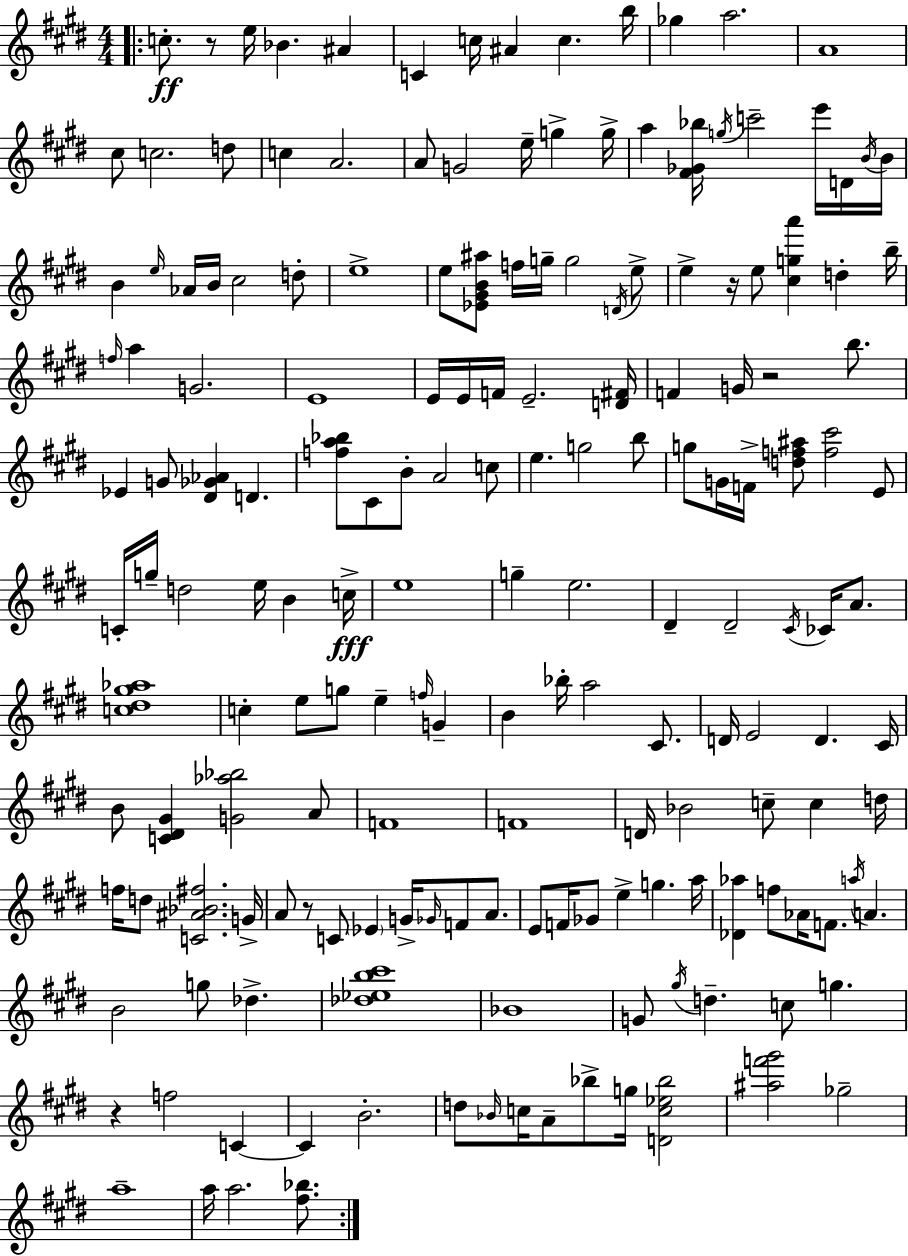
{
  \clef treble
  \numericTimeSignature
  \time 4/4
  \key e \major
  \repeat volta 2 { \bar ".|:" c''8.-.\ff r8 e''16 bes'4. ais'4 | c'4 c''16 ais'4 c''4. b''16 | ges''4 a''2. | a'1 | \break cis''8 c''2. d''8 | c''4 a'2. | a'8 g'2 e''16-- g''4-> g''16-> | a''4 <fis' ges' bes''>16 \acciaccatura { g''16 } c'''2-- e'''16 d'16 \acciaccatura { b'16 } b'16 | \break b'4 \grace { e''16 } aes'16 b'16 cis''2 d''8-. | e''1-> | e''8 <ees' gis' b' ais''>8 f''16 g''16-- g''2 \acciaccatura { d'16 } e''8-> | e''4-> r16 e''8 <cis'' g'' a'''>4 d''4-. b''16-- | \break \grace { f''16 } a''4 g'2. | e'1 | e'16 e'16 f'16 e'2.-- <d' fis'>16 | f'4 g'16 r2 b''8. | \break ees'4 g'8 <dis' ges' aes'>4 d'4. | <f'' a'' bes''>8 cis'8 b'8-. a'2 c''8 | e''4. g''2 b''8 | g''8 g'16 f'16-> <d'' f'' ais''>8 <f'' cis'''>2 e'8 | \break c'16-. g''16-- d''2 e''16 b'4 c''16->\fff | e''1 | g''4-- e''2. | dis'4-- dis'2-- \acciaccatura { cis'16 } ces'16 a'8. | \break <c'' dis'' gis'' aes''>1 | c''4-. e''8 g''8 e''4-- \grace { f''16 } g'4-- | b'4 bes''16-. a''2 cis'8. | d'16 e'2 d'4. cis'16 | \break b'8 <c' dis' gis'>4 <g' aes'' bes''>2 a'8 | f'1 | f'1 | d'16 bes'2 c''8-- c''4 d''16 | \break f''16 d''8 <c' ais' bes' fis''>2. g'16-> | a'8 r8 c'8 \parenthesize ees'4 g'16-> \grace { ges'16 } f'8 a'8. | e'8 f'16 ges'8 e''4-> g''4. a''16 | <des' aes''>4 f''8 aes'16 f'8. \acciaccatura { a''16 } a'4. | \break b'2 g''8 des''4.-> | <des'' ees'' b'' cis'''>1 | bes'1 | g'8 \acciaccatura { gis''16 } d''4.-- c''8 g''4. | \break r4 f''2 c'4~ | c'4 b'2.-. | d''8 \grace { bes'16 } c''16 a'8-- bes''8-> g''16 <d' c'' ees'' bes''>2 | <ais'' f''' gis'''>2 ges''2-- | \break a''1-- | a''16 a''2. <fis'' bes''>8. | }
}